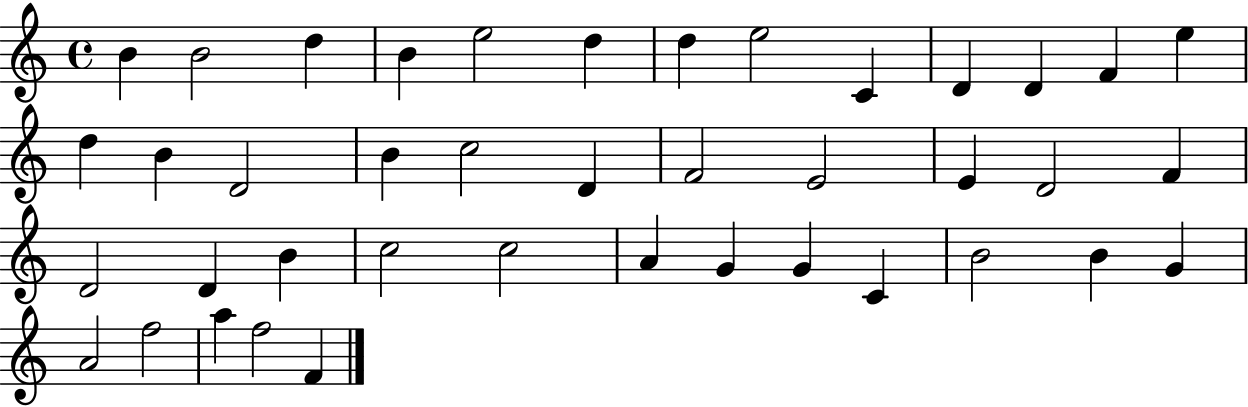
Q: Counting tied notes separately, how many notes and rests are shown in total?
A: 41